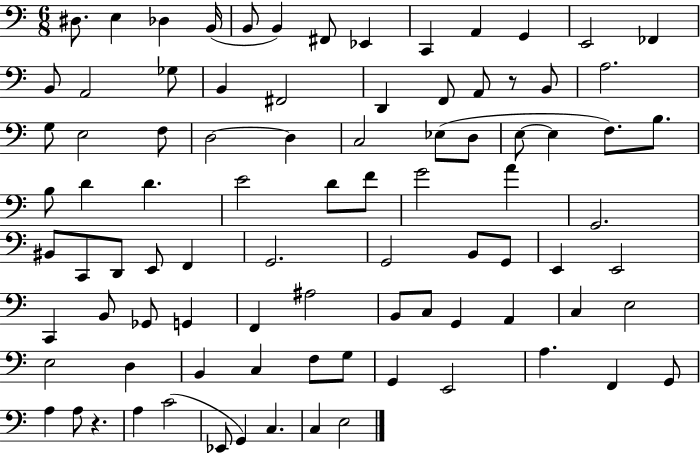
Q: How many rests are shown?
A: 2